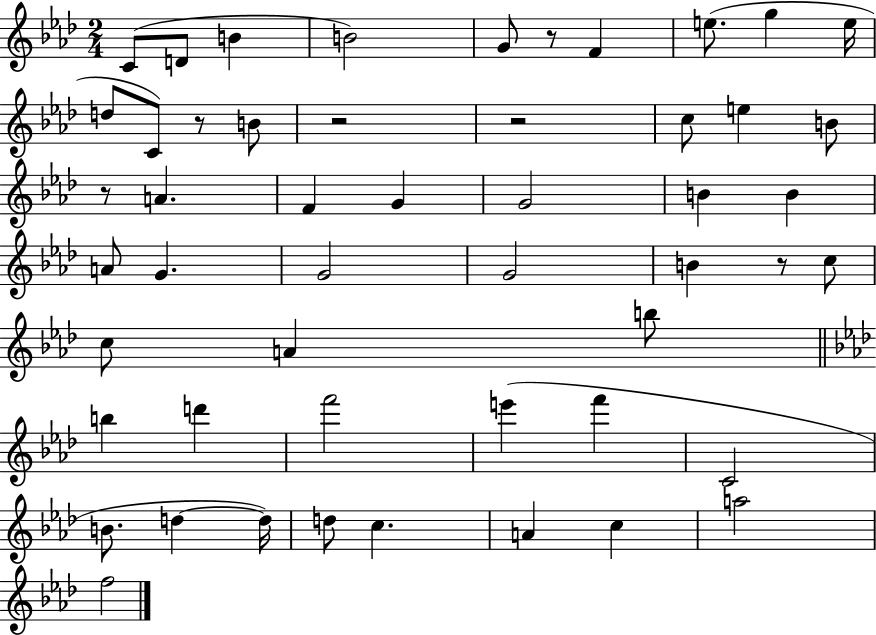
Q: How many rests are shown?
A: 6